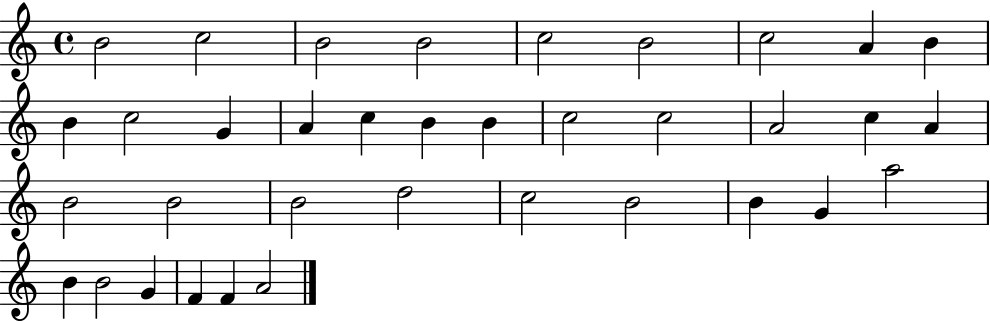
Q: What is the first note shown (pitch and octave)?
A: B4